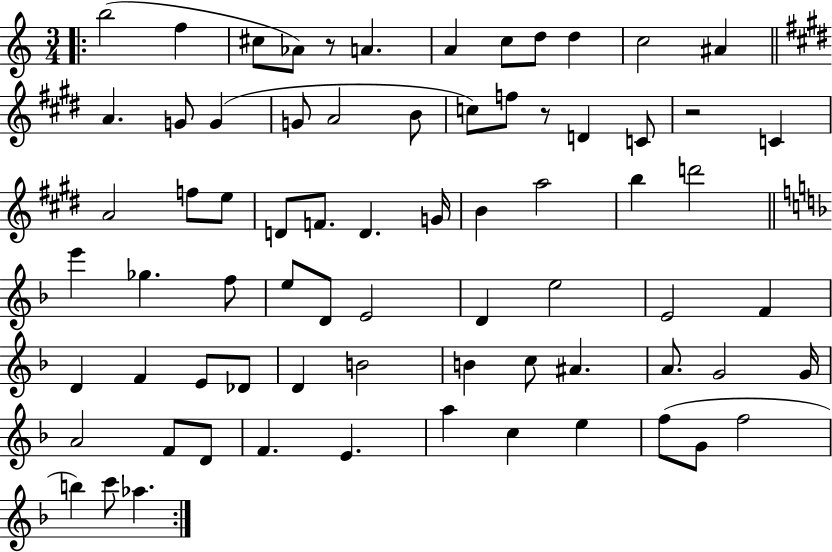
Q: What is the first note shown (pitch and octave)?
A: B5